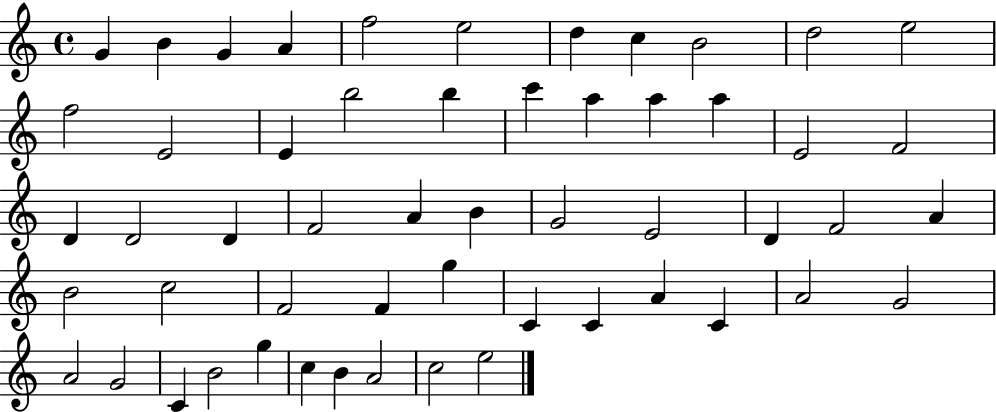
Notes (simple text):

G4/q B4/q G4/q A4/q F5/h E5/h D5/q C5/q B4/h D5/h E5/h F5/h E4/h E4/q B5/h B5/q C6/q A5/q A5/q A5/q E4/h F4/h D4/q D4/h D4/q F4/h A4/q B4/q G4/h E4/h D4/q F4/h A4/q B4/h C5/h F4/h F4/q G5/q C4/q C4/q A4/q C4/q A4/h G4/h A4/h G4/h C4/q B4/h G5/q C5/q B4/q A4/h C5/h E5/h